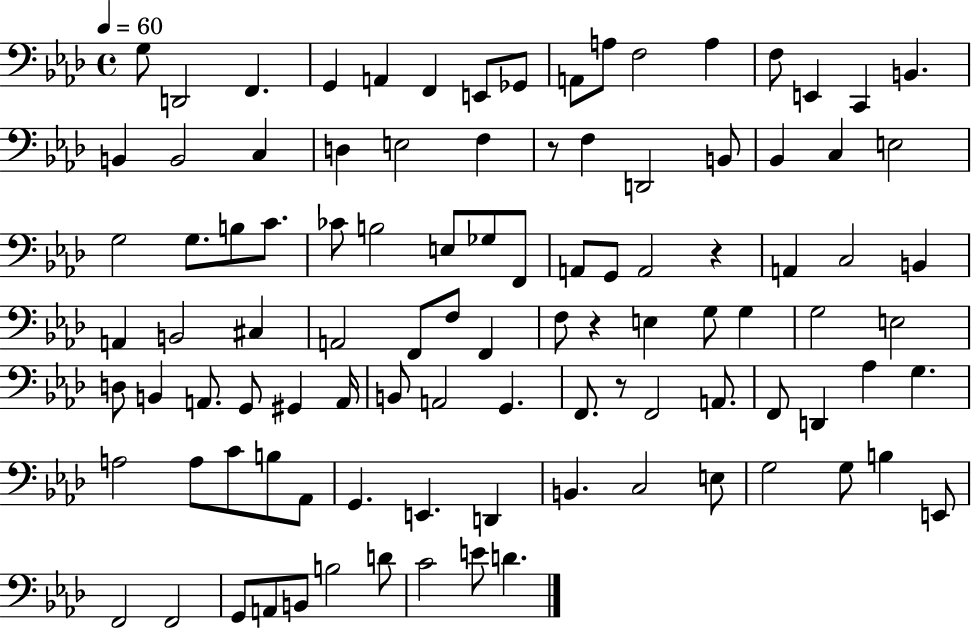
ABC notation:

X:1
T:
M:C
L:1/8
Q:1/4=60
K:Ab clef=bass
G, =D,,4 F,,3 | G,,2 =A,,2 F,,2 =E,, _G,, | =A,, =A, F,4 =A,2 | F, =E,,2 C,,2 =B,,3 |
=B,,2 =B,,4 C,2 | =D,2 =E,4 F,2 | z F,2 =D,,4 =B,, | B,,2 C,2 =E,4 |
G,4 G,3/2 =B, C3/2 | _C =B,4 =E, _G, F,, | =A,, G,, =A,,4 z2 | =A,,2 C,4 =B,,2 |
=A,,2 =B,,4 ^C,2 | =A,,4 F,, F, F,,2 | F, z2 =E,2 G, G,2 | G,4 =E,4 |
=D, =B,,2 =A,,3/2 G,, ^G,,2 =A,,/2 | =B,, =A,,4 G,,3 | F,,3/2 z F,,4 =A,,3/2 | F,, =D,,2 A,2 G,3 |
=A,4 =A, C =B, _A,, | G,,3 =E,,3 =D,,2 | =B,,3 C,4 =E, | G,4 G, =B,2 =E,, |
F,,4 F,,4 | G,, =A,, =B,, =B,4 =D | C4 =E =D3 |]